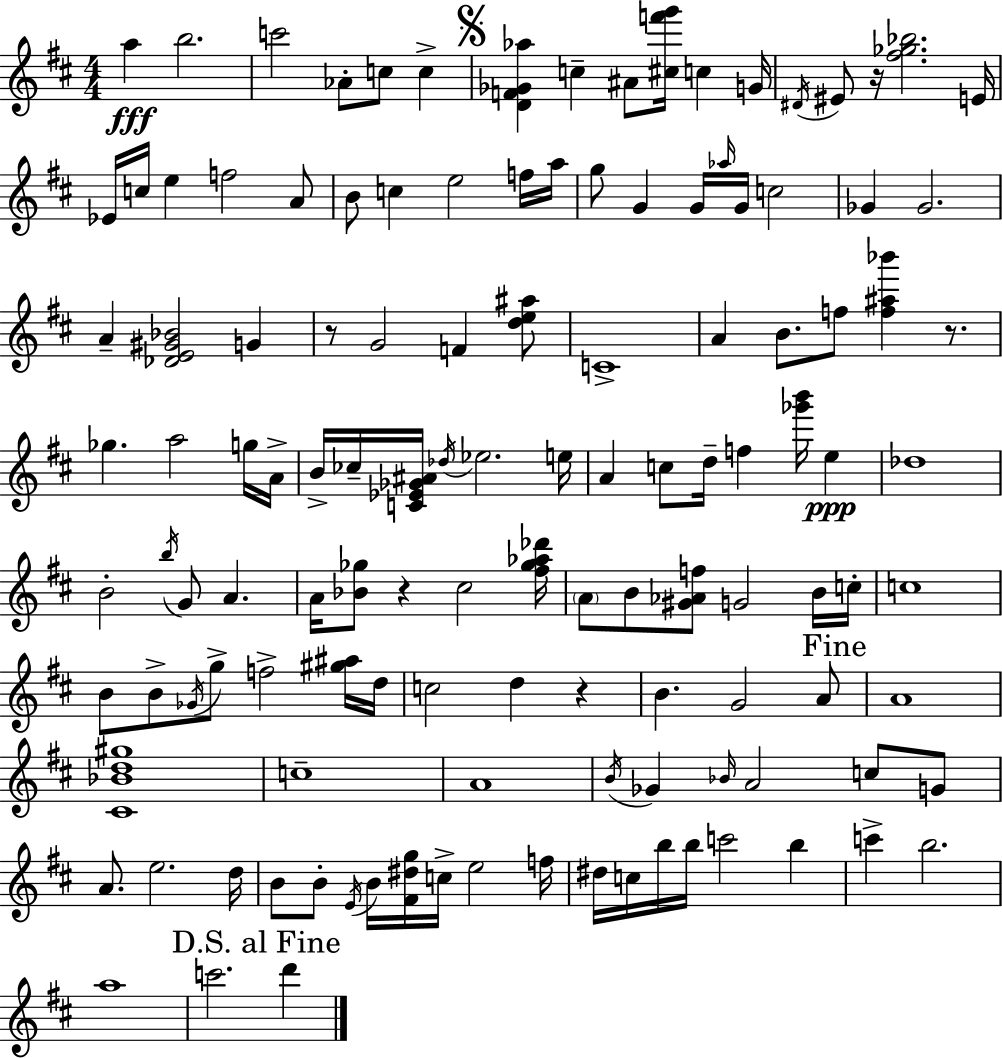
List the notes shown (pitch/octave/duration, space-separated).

A5/q B5/h. C6/h Ab4/e C5/e C5/q [D4,F4,Gb4,Ab5]/q C5/q A#4/e [C#5,F6,G6]/s C5/q G4/s {D#4/s} E#4/e R/s [F#5,Gb5,Bb5]/h. E4/s Eb4/s C5/s E5/q F5/h A4/e B4/e C5/q E5/h F5/s A5/s G5/e G4/q G4/s {Ab5/s} G4/s C5/h Gb4/q Gb4/h. A4/q [Db4,E4,G#4,Bb4]/h G4/q R/e G4/h F4/q [D5,E5,A#5]/e C4/w A4/q B4/e. F5/e [F5,A#5,Bb6]/q R/e. Gb5/q. A5/h G5/s A4/s B4/s Cb5/s [C4,Eb4,Gb4,A#4]/s {Db5/s} Eb5/h. E5/s A4/q C5/e D5/s F5/q [Gb6,B6]/s E5/q Db5/w B4/h {B5/s} G4/e A4/q. A4/s [Bb4,Gb5]/e R/q C#5/h [F#5,Gb5,Ab5,Db6]/s A4/e B4/e [G#4,Ab4,F5]/e G4/h B4/s C5/s C5/w B4/e B4/e {Gb4/s} G5/e F5/h [G#5,A#5]/s D5/s C5/h D5/q R/q B4/q. G4/h A4/e A4/w [C#4,Bb4,D5,G#5]/w C5/w A4/w {B4/s} Gb4/q {Bb4/s} A4/h C5/e G4/e A4/e. E5/h. D5/s B4/e B4/e {E4/s} B4/s [F#4,D#5,G5]/s C5/s E5/h F5/s D#5/s C5/s B5/s B5/s C6/h B5/q C6/q B5/h. A5/w C6/h. D6/q